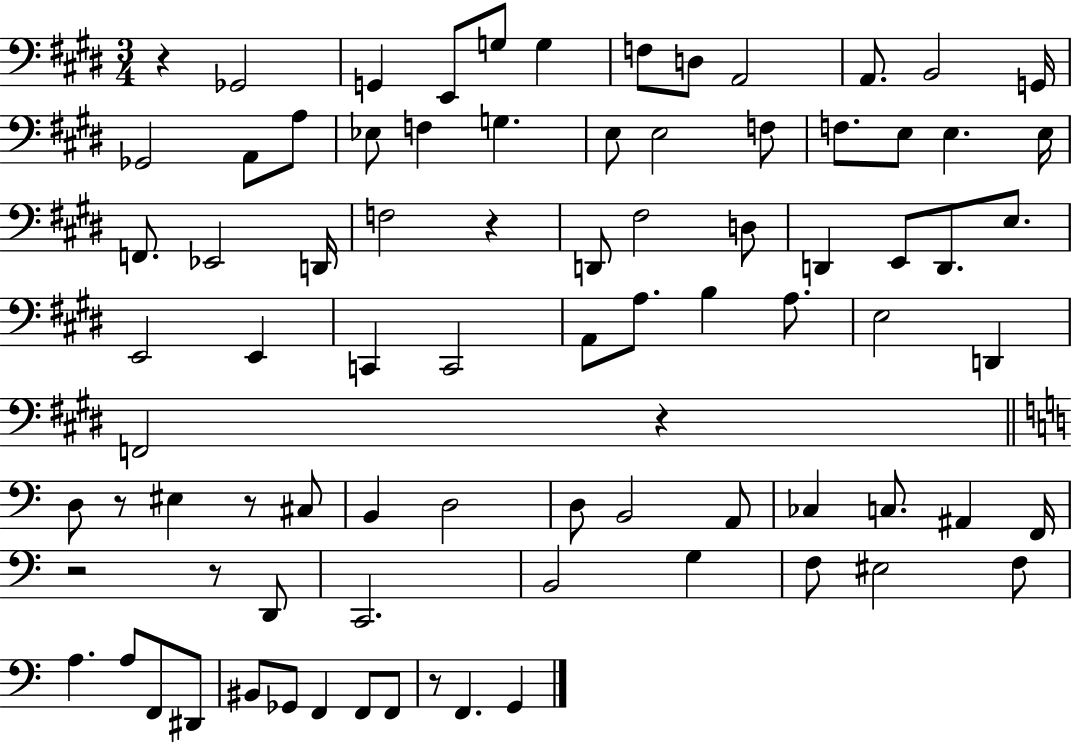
R/q Gb2/h G2/q E2/e G3/e G3/q F3/e D3/e A2/h A2/e. B2/h G2/s Gb2/h A2/e A3/e Eb3/e F3/q G3/q. E3/e E3/h F3/e F3/e. E3/e E3/q. E3/s F2/e. Eb2/h D2/s F3/h R/q D2/e F#3/h D3/e D2/q E2/e D2/e. E3/e. E2/h E2/q C2/q C2/h A2/e A3/e. B3/q A3/e. E3/h D2/q F2/h R/q D3/e R/e E#3/q R/e C#3/e B2/q D3/h D3/e B2/h A2/e Cb3/q C3/e. A#2/q F2/s R/h R/e D2/e C2/h. B2/h G3/q F3/e E#3/h F3/e A3/q. A3/e F2/e D#2/e B#2/e Gb2/e F2/q F2/e F2/e R/e F2/q. G2/q